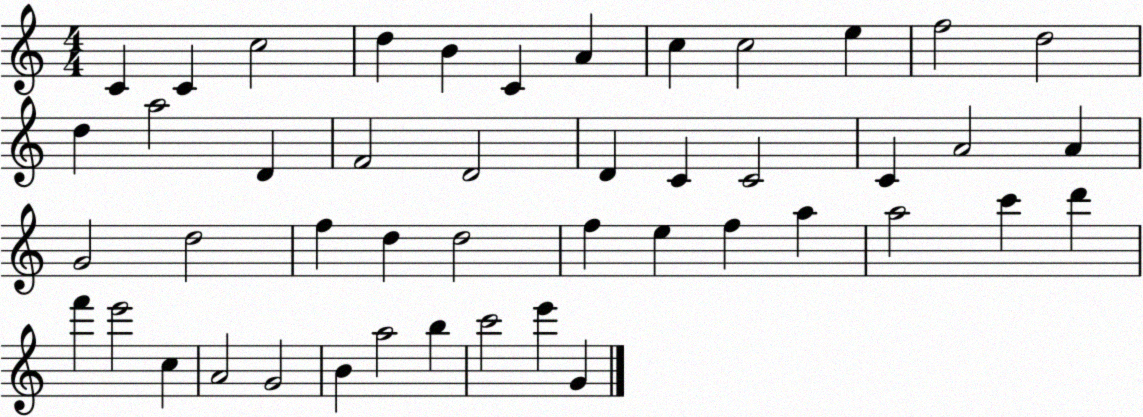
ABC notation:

X:1
T:
M:4/4
L:1/8
K:C
C2 C2 c4 | d2 B2 C2 A2 | c2 c4 e2 | f4 d4 |
d2 a4 D2 | F4 D4 | D2 C2 C4 | C2 A4 A2 |
G4 d4 | f2 d2 d4 | f2 e2 f2 a2 | a4 c'2 d'2 |
f'2 e'4 c2 | A4 G4 | B2 a4 b2 | c'4 e'2 G2 |]